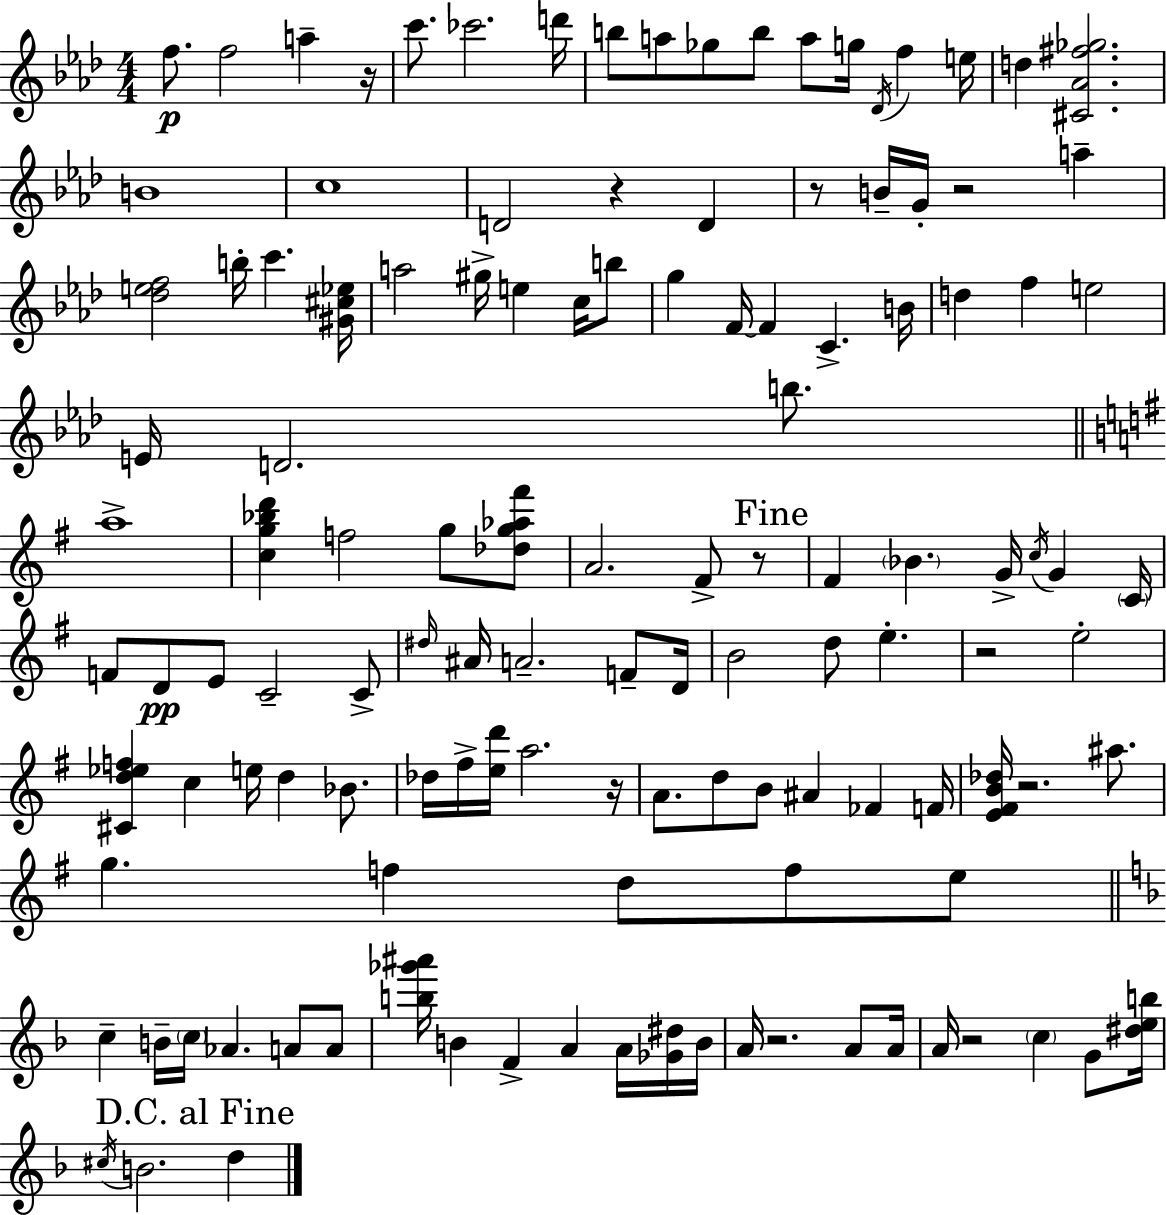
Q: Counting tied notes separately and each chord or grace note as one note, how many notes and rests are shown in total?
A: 126